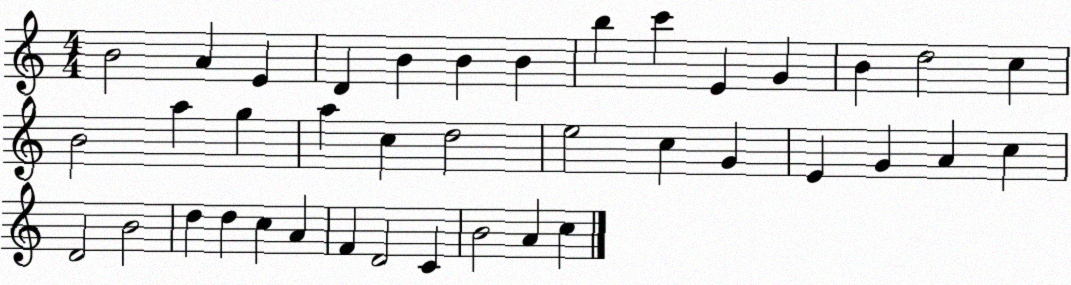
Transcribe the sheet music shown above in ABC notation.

X:1
T:
M:4/4
L:1/8
K:C
B4 A2 E2 | D2 B2 B2 B2 | b2 c'2 E2 G2 | B2 d4 c2 |
B4 a2 g2 | a2 c2 d4 | e4 c2 G2 | E2 G2 A2 c2 |
D4 B4 | d2 d2 c2 A2 | F2 D4 C2 | B4 A2 c2 |]